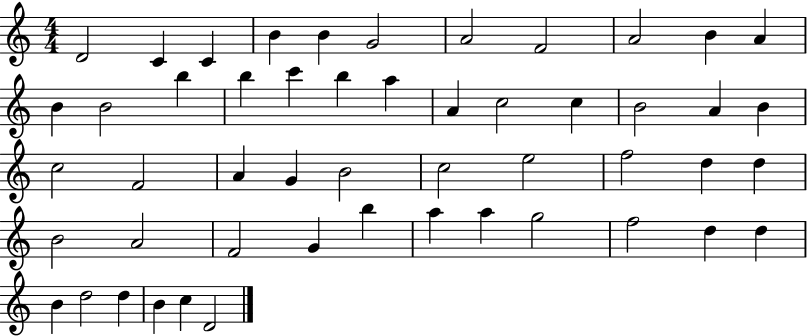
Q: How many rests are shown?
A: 0